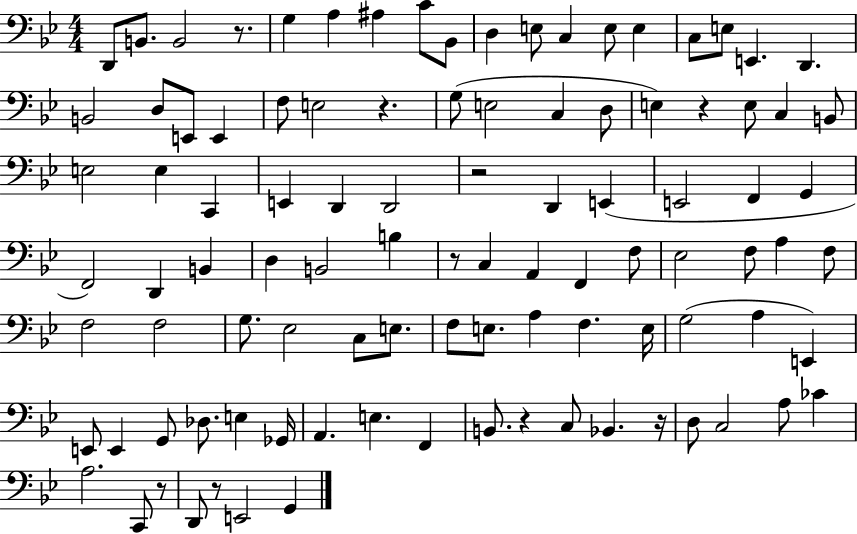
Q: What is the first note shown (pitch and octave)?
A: D2